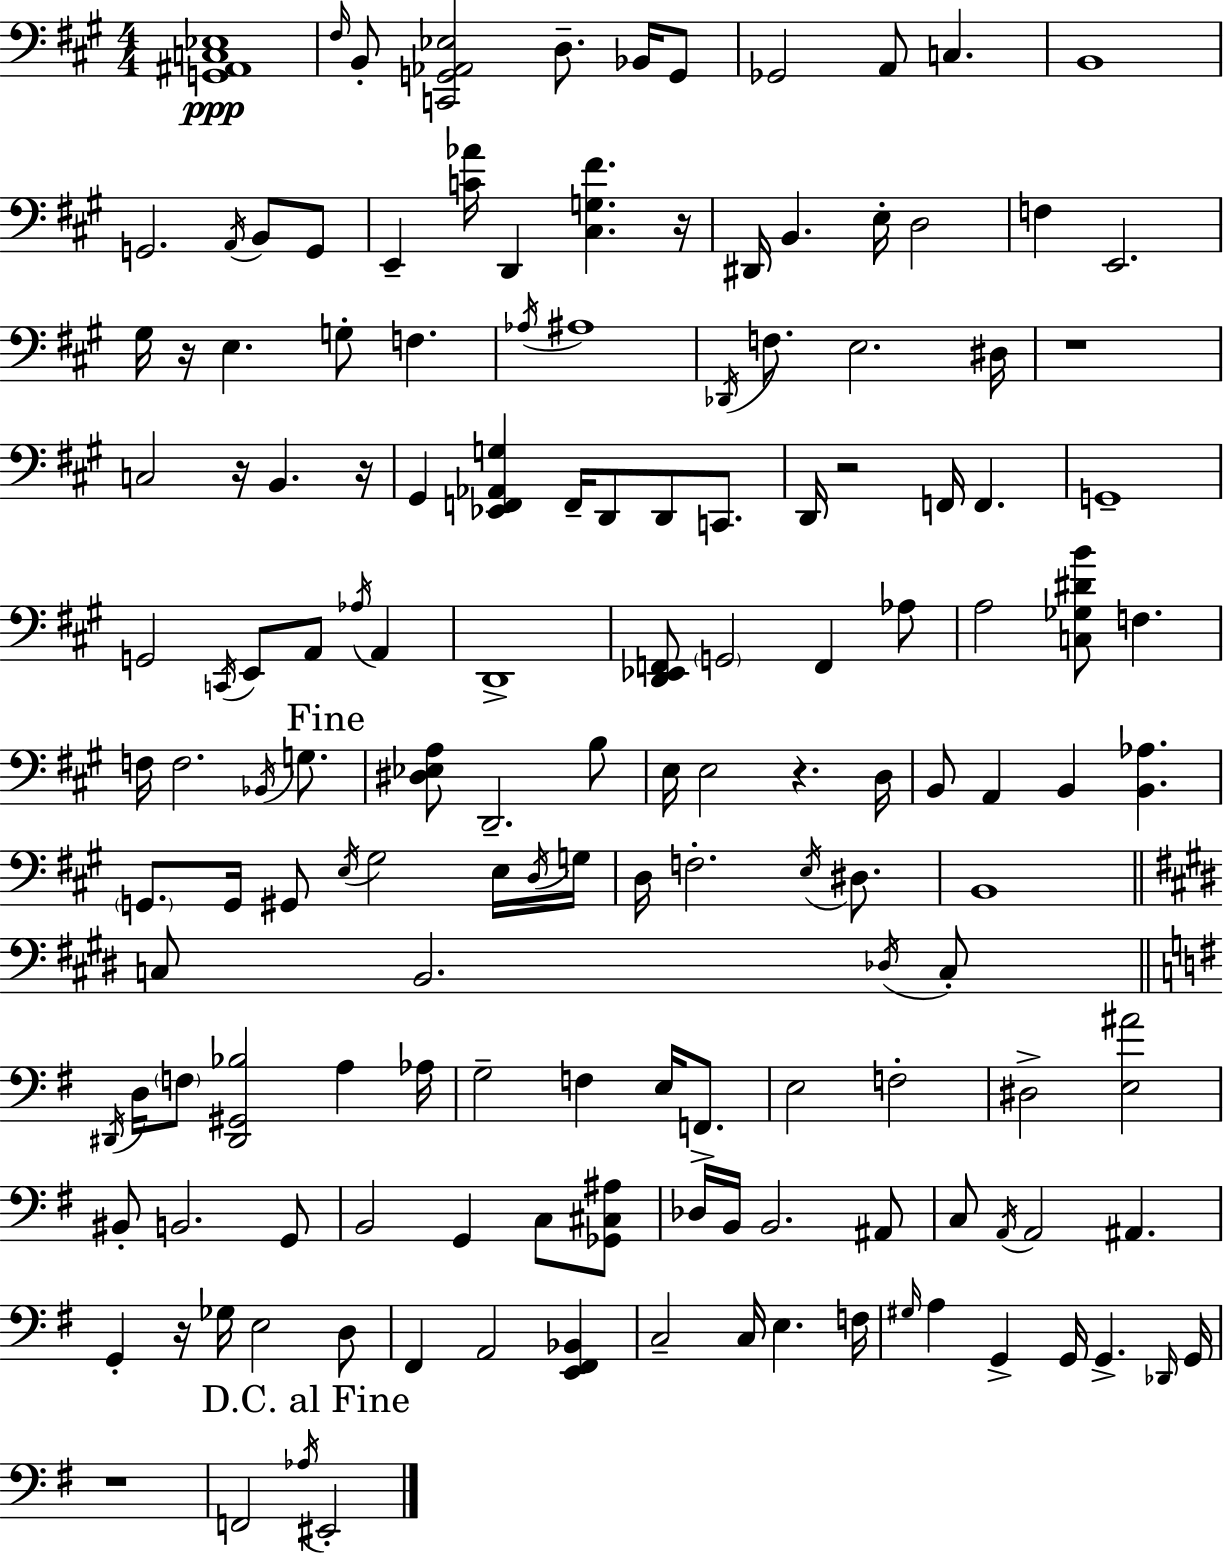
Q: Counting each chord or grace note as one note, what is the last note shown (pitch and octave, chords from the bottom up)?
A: E#2